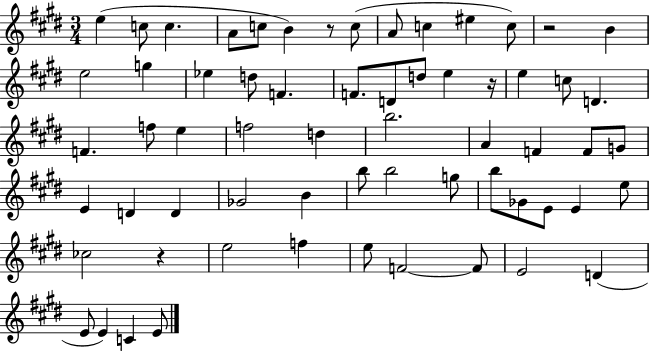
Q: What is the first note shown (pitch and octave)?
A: E5